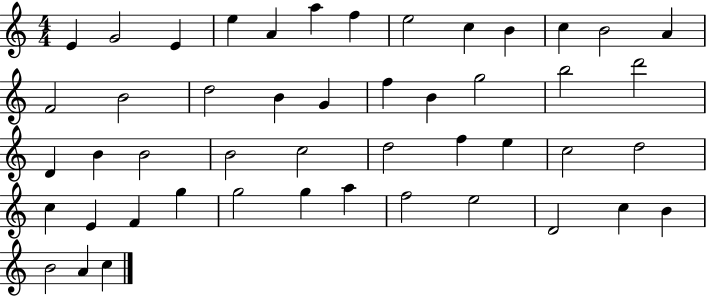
X:1
T:
M:4/4
L:1/8
K:C
E2 G4 E2 | e2 A2 a2 f2 | e4 c2 B2 | c2 B4 A2 |
F4 B4 | d4 B2 G2 | f2 B2 g4 | b4 d'4 |
D2 B2 B4 | B4 c4 | d4 f2 e2 | c4 d4 |
c2 E2 F2 g2 | g4 g2 a2 | f4 e4 | D4 c2 B2 |
B4 A2 c2 |]